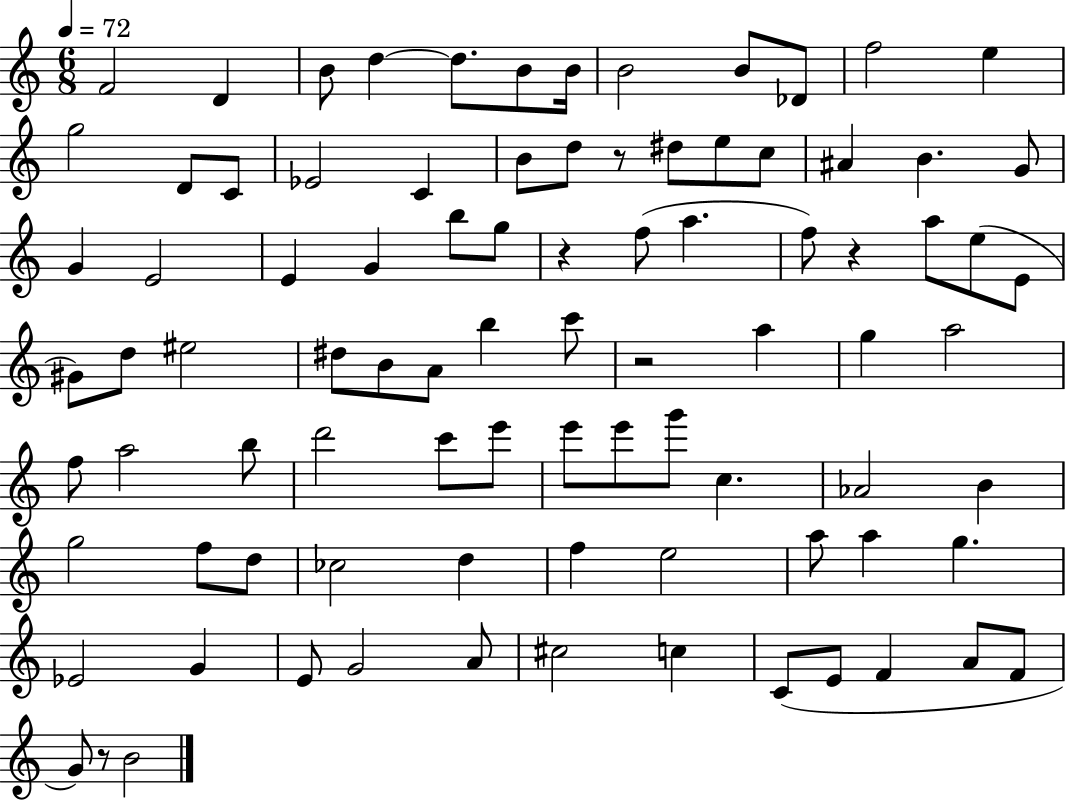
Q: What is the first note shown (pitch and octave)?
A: F4